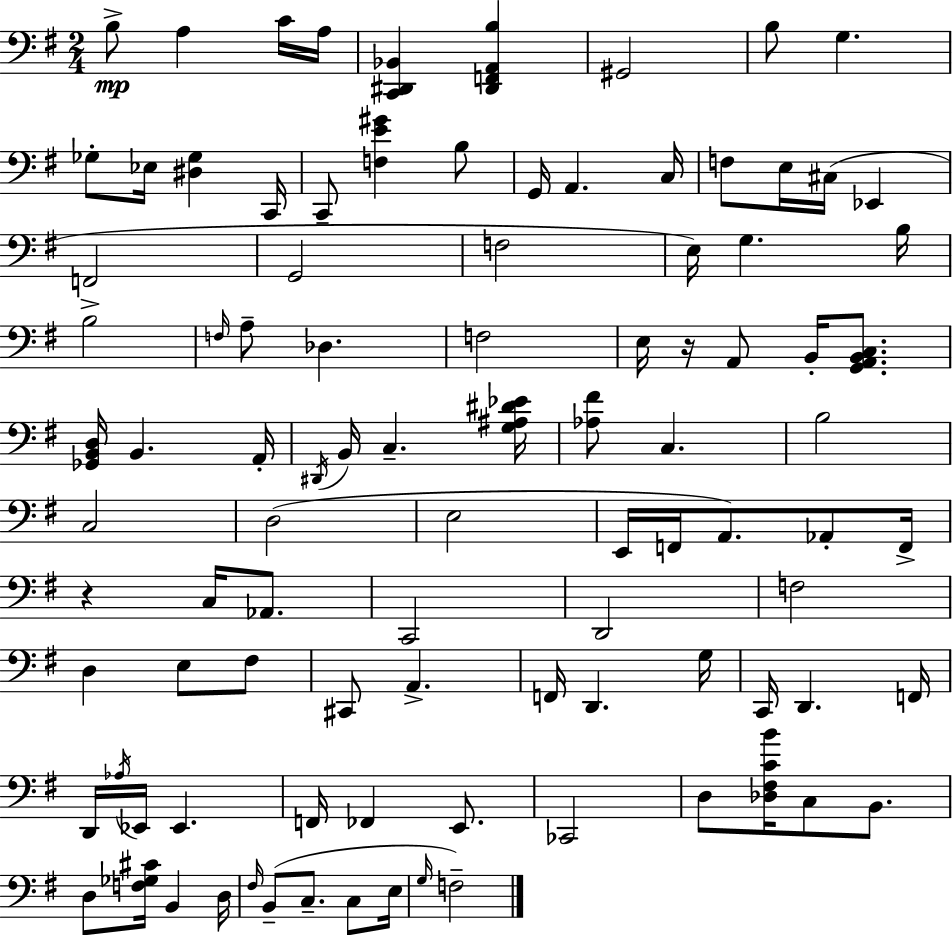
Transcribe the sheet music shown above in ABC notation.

X:1
T:
M:2/4
L:1/8
K:G clef=bass
!mp!!accent!B, A,2 C/2 A,/2 | [C,,^D,,_B,,]2 [^D,,=F,,A,,=B,]2 | ^G,,4 | B, G,3 |
._G, _E,/2 [^D,_G,]2 C,,/2 | !tenuto!C,, [=F,E^G]2 B, | G,,/2 A,,3 C,/2 | =F, E,/2 (^C,/2 _E,,2 |
!accent!=F,,4 | G,,4 | =F,4 | E,/2) G,3 B,/2 |
B,4 | {=F,/2} !tenuto!A, _D,3 | =F,4 | E,/2 z/2 A,, .B,,/2 [G,,A,,B,,C,]3/2 |
[_G,,B,,D,]/2 B,,3 .A,,/2 | {/^D,,/2} B,,/2 !tenuto!C,3 [G,^A,^D_E]/2 | [_A,F] C,3 | B,4 |
C,4 | (D,4 | E,4 | E,,/2 =F,,/2 A,,3/2) ._A,, !accent!=F,,/2 |
z2 C,/2 _A,,3/2 | C,,4 | D,,4 | =F,4 |
D,2 E, F, | ^C,, !accent!A,,3 | =F,,/2 D,,3 G,/2 | C,,/2 D,,3 =F,,/2 |
D,,/2 {/_A,/2} _E,,/2 _E,,3 | =F,,/2 _F,,2 E,,3/2 | _C,,4 | D, [_D,F,CB]/2 C, B,,3/2 |
D, [=F,_G,^C]/2 B,,2 D,/2 | {F,/2} (!tenuto!B,, !tenuto!C,3/2 C, E,/2 | {G,/2} !tenuto!=F,4) |]